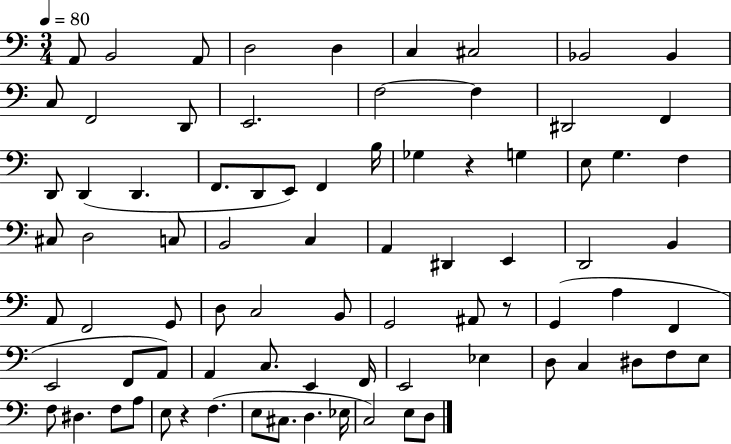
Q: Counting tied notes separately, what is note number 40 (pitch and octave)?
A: B2